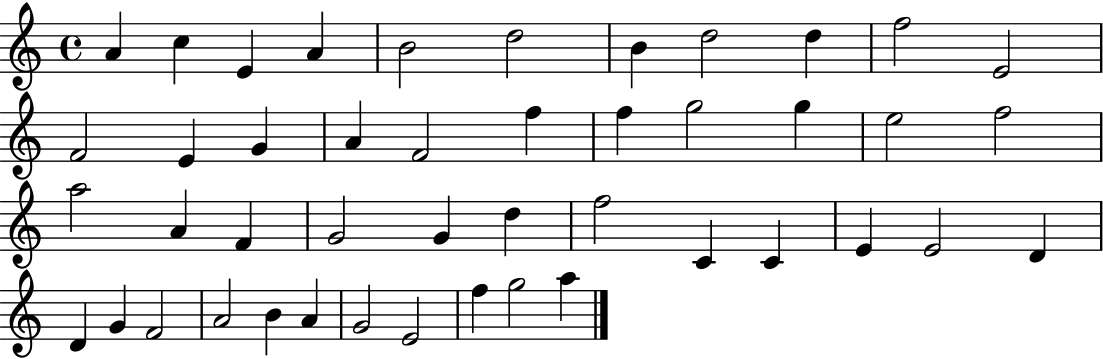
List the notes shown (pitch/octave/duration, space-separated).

A4/q C5/q E4/q A4/q B4/h D5/h B4/q D5/h D5/q F5/h E4/h F4/h E4/q G4/q A4/q F4/h F5/q F5/q G5/h G5/q E5/h F5/h A5/h A4/q F4/q G4/h G4/q D5/q F5/h C4/q C4/q E4/q E4/h D4/q D4/q G4/q F4/h A4/h B4/q A4/q G4/h E4/h F5/q G5/h A5/q